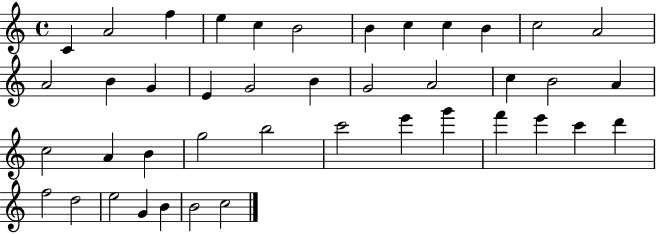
X:1
T:
M:C
L:1/8
K:C
C2 A4 f2 | e2 c2 B4 | B2 c2 c2 B2 | c4 A4 |
A4 B2 G2 | E2 G4 B2 | G4 A4 | c2 B4 A2 |
c4 A2 B2 | g4 b4 | c'4 e'2 g'2 | f'2 e'2 c'2 d'2 |
f4 d4 | e4 G2 B2 | B4 c4 |]